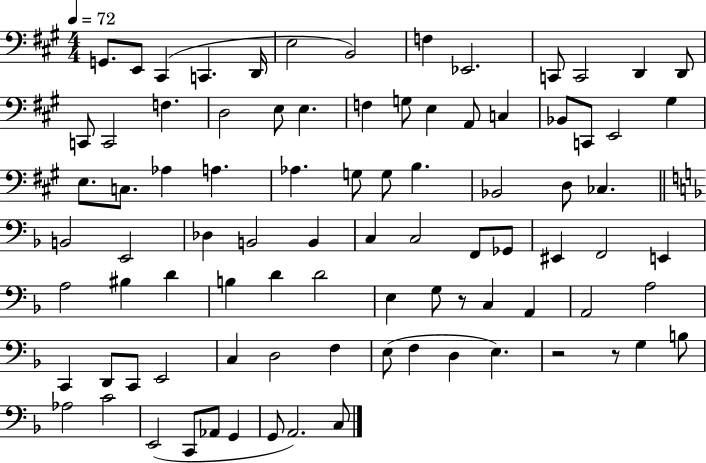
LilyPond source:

{
  \clef bass
  \numericTimeSignature
  \time 4/4
  \key a \major
  \tempo 4 = 72
  g,8. e,8 cis,4( c,4. d,16 | e2 b,2) | f4 ees,2. | c,8 c,2 d,4 d,8 | \break c,8 c,2 f4. | d2 e8 e4. | f4 g8 e4 a,8 c4 | bes,8 c,8 e,2 gis4 | \break e8. c8. aes4 a4. | aes4. g8 g8 b4. | bes,2 d8 ces4. | \bar "||" \break \key f \major b,2 e,2 | des4 b,2 b,4 | c4 c2 f,8 ges,8 | eis,4 f,2 e,4 | \break a2 bis4 d'4 | b4 d'4 d'2 | e4 g8 r8 c4 a,4 | a,2 a2 | \break c,4 d,8 c,8 e,2 | c4 d2 f4 | e8( f4 d4 e4.) | r2 r8 g4 b8 | \break aes2 c'2 | e,2( c,8 aes,8 g,4 | g,8 a,2.) c8 | \bar "|."
}